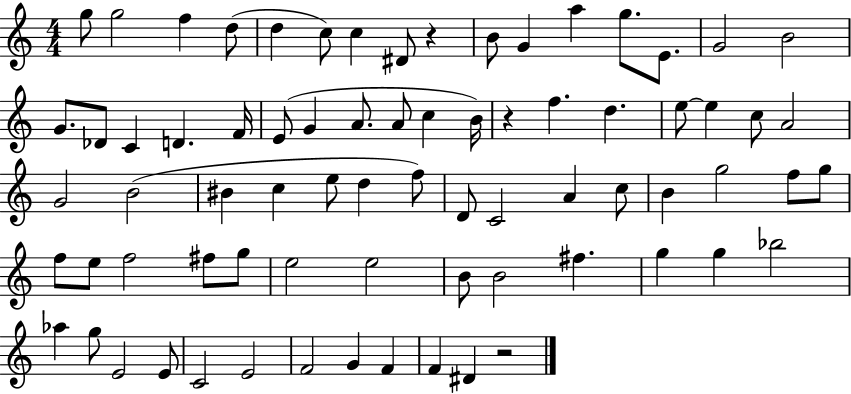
{
  \clef treble
  \numericTimeSignature
  \time 4/4
  \key c \major
  g''8 g''2 f''4 d''8( | d''4 c''8) c''4 dis'8 r4 | b'8 g'4 a''4 g''8. e'8. | g'2 b'2 | \break g'8. des'8 c'4 d'4. f'16 | e'8( g'4 a'8. a'8 c''4 b'16) | r4 f''4. d''4. | e''8~ e''4 c''8 a'2 | \break g'2 b'2( | bis'4 c''4 e''8 d''4 f''8) | d'8 c'2 a'4 c''8 | b'4 g''2 f''8 g''8 | \break f''8 e''8 f''2 fis''8 g''8 | e''2 e''2 | b'8 b'2 fis''4. | g''4 g''4 bes''2 | \break aes''4 g''8 e'2 e'8 | c'2 e'2 | f'2 g'4 f'4 | f'4 dis'4 r2 | \break \bar "|."
}